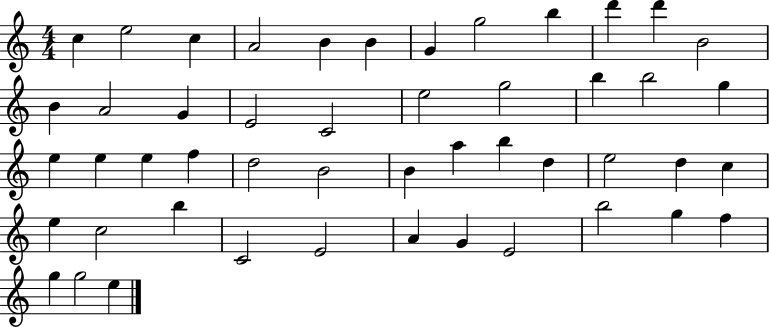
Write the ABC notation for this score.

X:1
T:
M:4/4
L:1/8
K:C
c2 e4 c2 | A4 B2 B2 | G2 g4 b2 | d'2 d'2 B4 |
B2 A4 G2 | E4 C4 | e4 g4 | b2 b4 g2 |
e2 e2 e2 f2 | d4 B4 | B2 a2 b2 d2 | e4 d2 c2 |
e2 c4 b2 | C4 E4 | A2 G2 E4 | b4 g2 f2 |
g2 g4 e2 |]